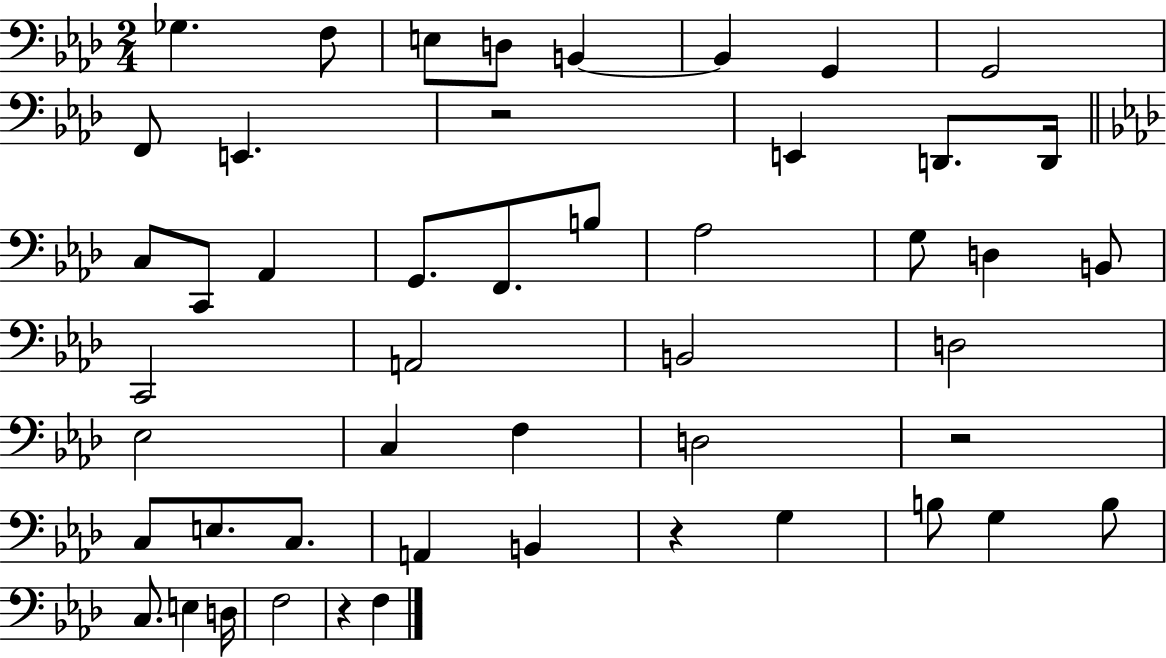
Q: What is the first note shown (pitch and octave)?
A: Gb3